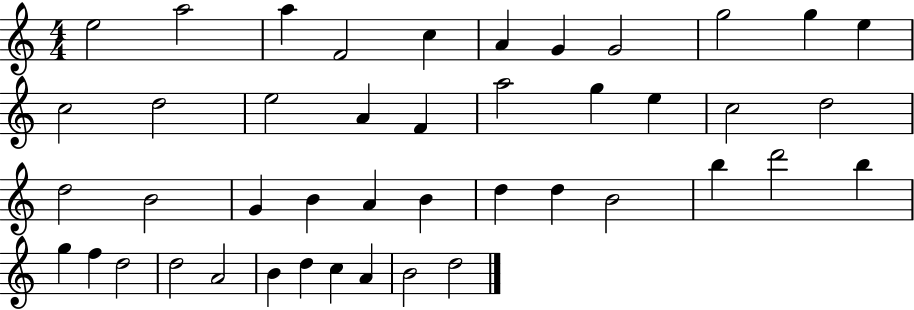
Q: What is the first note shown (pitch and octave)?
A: E5